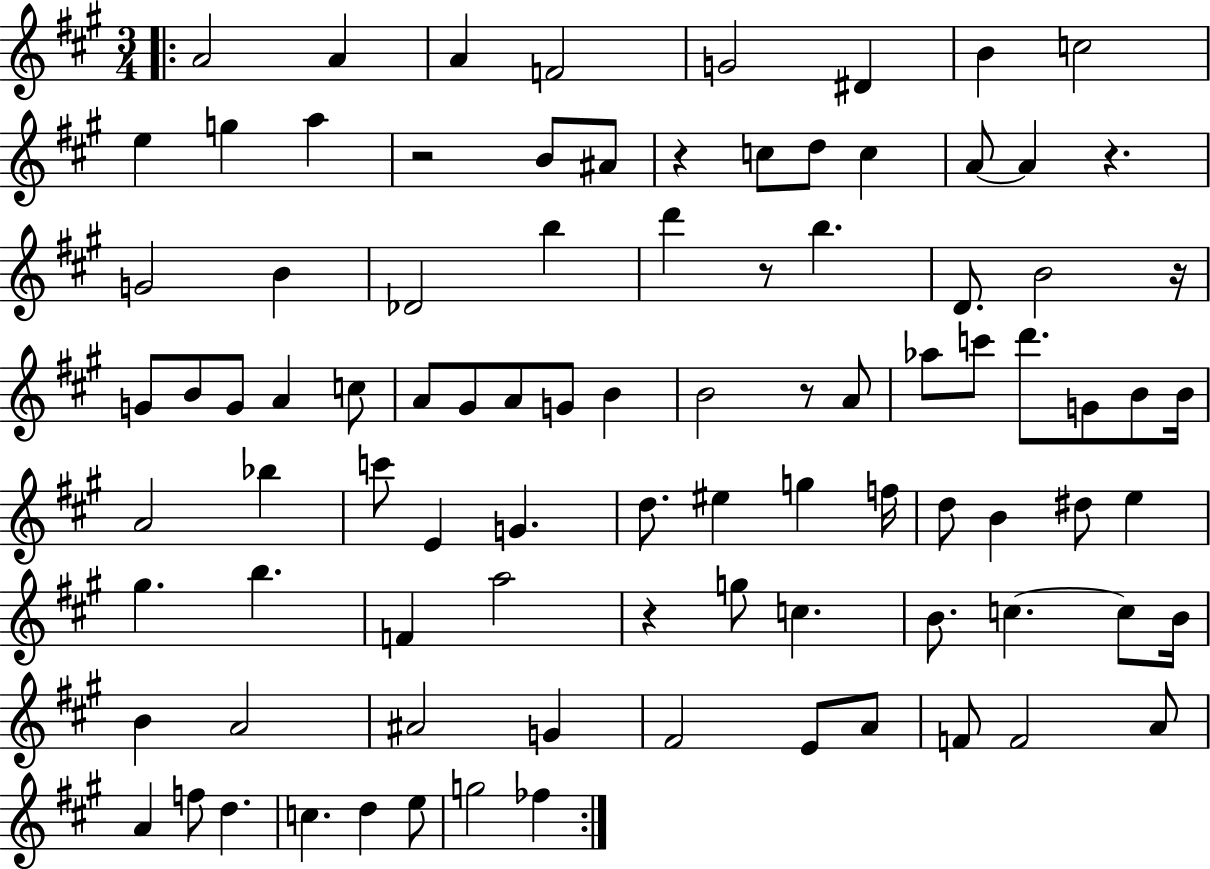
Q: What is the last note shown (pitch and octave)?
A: Fb5